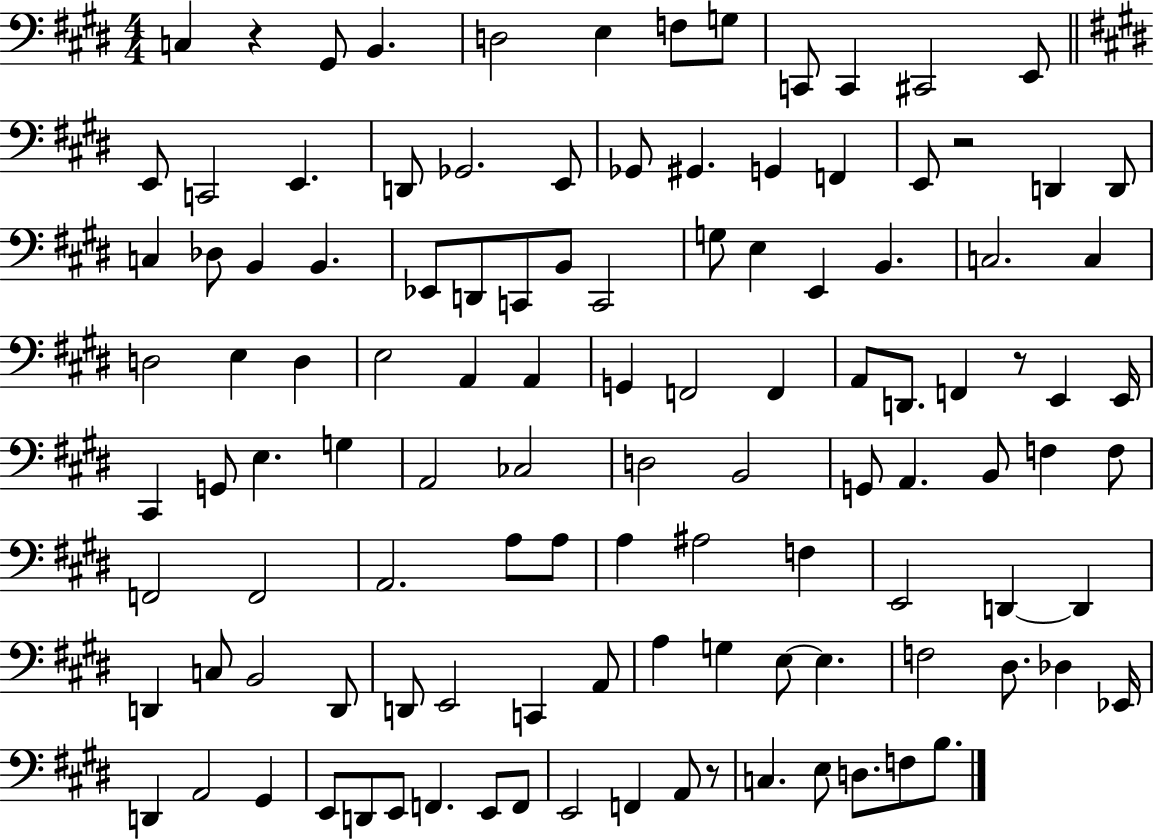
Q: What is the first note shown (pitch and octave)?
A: C3